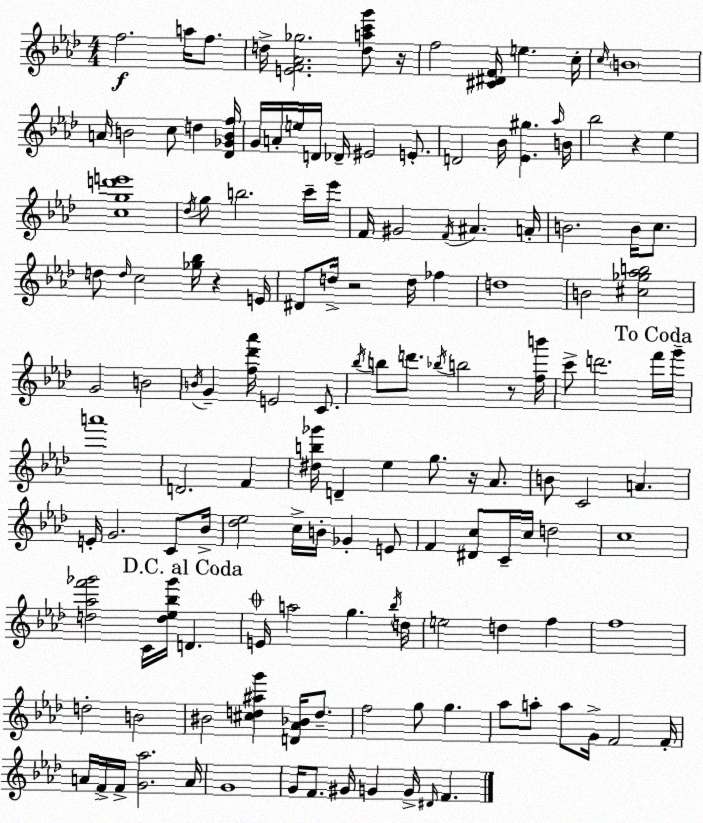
X:1
T:
M:4/4
L:1/8
K:Ab
!f!f6 =a/2 f3/2 | !accent!=d/2 [=EFA_g]6 [=d=ac'=g'] z/2 | f4 [^C^DF]/2 =e3 .=c/2 | {c/2} =B8 |
=A/2 =B4 c =d2 [_D_G=Bf]/2 | G/2 .=A/2 =e/2 =D/2 !tenuto!_D/2 ^E4 .=E3/2 | =D4 B/2 [E^g]3 {a/2} =B/2 | b4 z2 e2 |
[cg=d'=e']8 | {/d/2} g =b6 !tenuto!c'/2 e'/2 | F/2 ^G4 {/F/2} ^A3 .=A/2 | =B6 =B/2 c3/2 |
=d {=d/2} c4 [_gb]/2 z2 =E/2 | ^D !accent!=d/2 z4 =d/2 _f2 | =d8 | =B4 [^c_ga=b]4 |
G4 =B4 | {/=B/2} !tenuto!G2 [fd'a']/2 =E4 C3/2 | {/b/2} =b =d'3/2 {/_b/2} =b4 z [f=b']/2 | !accent!c' =d'6 f'/2 !tenuto!g'/2 "^To Coda"|
=a'8 | =D6 F2 | [^d=b_g']/2 !tenuto!=D2 e2 =g3/2 z/2 A3/2 | =B C4 =A3 |
.=E/2 G6 C !accent!B/2 | [de]4 !accent!c/2 .=B/2 ._G2 =E | F2 [^Dc] !tenuto!C/2 c/2 =d4 | c8 |
[=daf'_g']4 C/2 [=deb_g']/2 =D3 "^D.C. al Coda"| !coda!=E/2 =a4 g3 {/b/2} =d/2 | =e4 =d2 f2 | f8 |
.=d4 =B4 | ^B4 [^c=d^ag']2 [=D_A_B]/2 !tenuto!=d3/2 | f4 g g3 | a .=a =a !accent!G/2 F4 .F/2 |
=A/2 !accent!F/2 !accent!F/2 [G_a]6 =A/2 | G8 | G/2 F3/2 ^G/2 =G2 !accent!=G/2 {^D/2} F3 |]